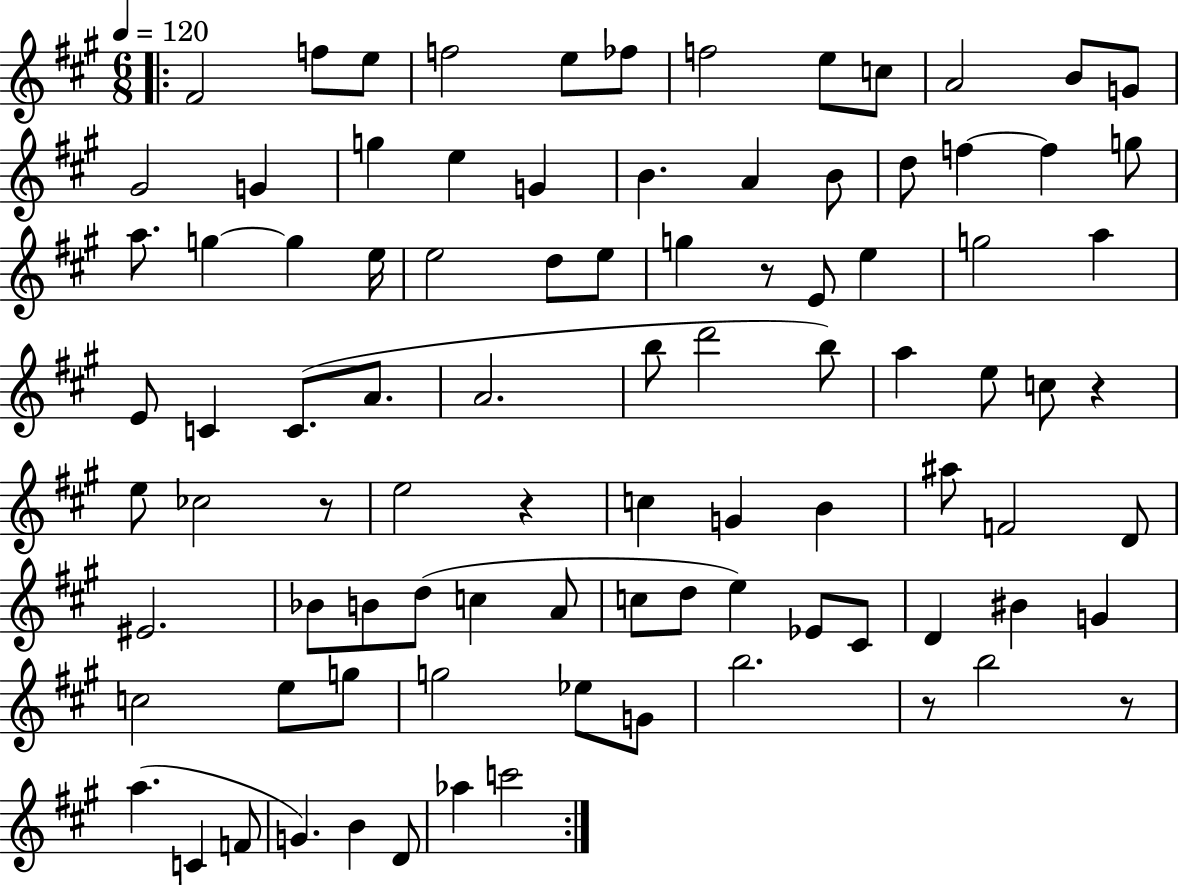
{
  \clef treble
  \numericTimeSignature
  \time 6/8
  \key a \major
  \tempo 4 = 120
  \repeat volta 2 { \bar ".|:" fis'2 f''8 e''8 | f''2 e''8 fes''8 | f''2 e''8 c''8 | a'2 b'8 g'8 | \break gis'2 g'4 | g''4 e''4 g'4 | b'4. a'4 b'8 | d''8 f''4~ f''4 g''8 | \break a''8. g''4~ g''4 e''16 | e''2 d''8 e''8 | g''4 r8 e'8 e''4 | g''2 a''4 | \break e'8 c'4 c'8.( a'8. | a'2. | b''8 d'''2 b''8) | a''4 e''8 c''8 r4 | \break e''8 ces''2 r8 | e''2 r4 | c''4 g'4 b'4 | ais''8 f'2 d'8 | \break eis'2. | bes'8 b'8 d''8( c''4 a'8 | c''8 d''8 e''4) ees'8 cis'8 | d'4 bis'4 g'4 | \break c''2 e''8 g''8 | g''2 ees''8 g'8 | b''2. | r8 b''2 r8 | \break a''4.( c'4 f'8 | g'4.) b'4 d'8 | aes''4 c'''2 | }
}